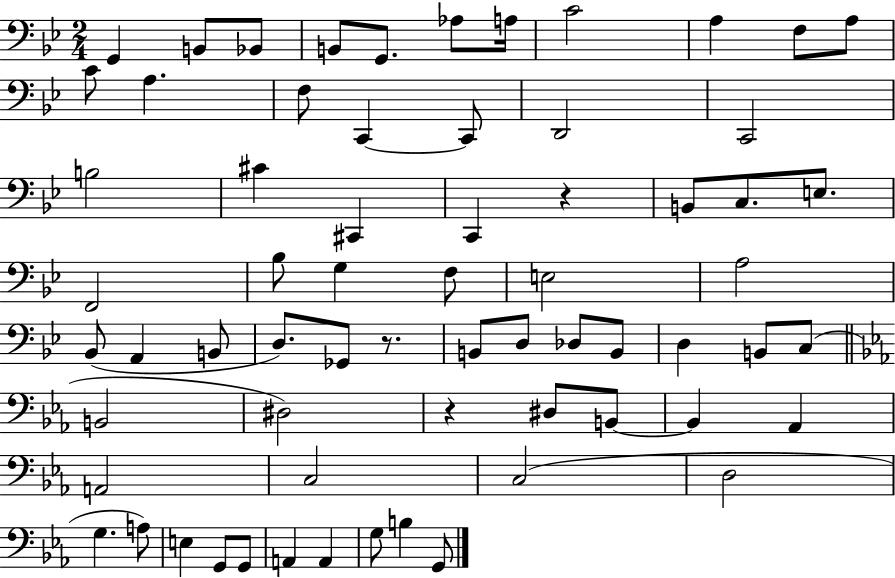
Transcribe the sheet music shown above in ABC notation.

X:1
T:
M:2/4
L:1/8
K:Bb clef=bass
G,,2 =B,, _B,, | =B,, G,,3/2 _A, =A,/2 | C4 | A,2 F, A, |
C A,3 | F, C,,2- C,, | D,,4 | C,,4 |
=B,4 | ^C2 ^C,,2 | C,,2 z2 | =B,, C,3/2 =E,3/2 |
F,,4 | B, G,2 F, | =E,4 | A,4 |
(B,, A,,2 =B,, | D,3/2) _G,, z3/2 | =B,, D, _D, =B,, | D,2 =B,, (C, ||
K:Cm clef=bass
=B,,4 | ^D,4) | z2 ^D, =B,,- | =B,,2 A,,2 |
=A,,4 | C,4 | (C,4 | D,4 |
G,3 =A,) | =E,2 G,, G,, | =A,,2 =A,,2 | G, =B,2 G,, |]